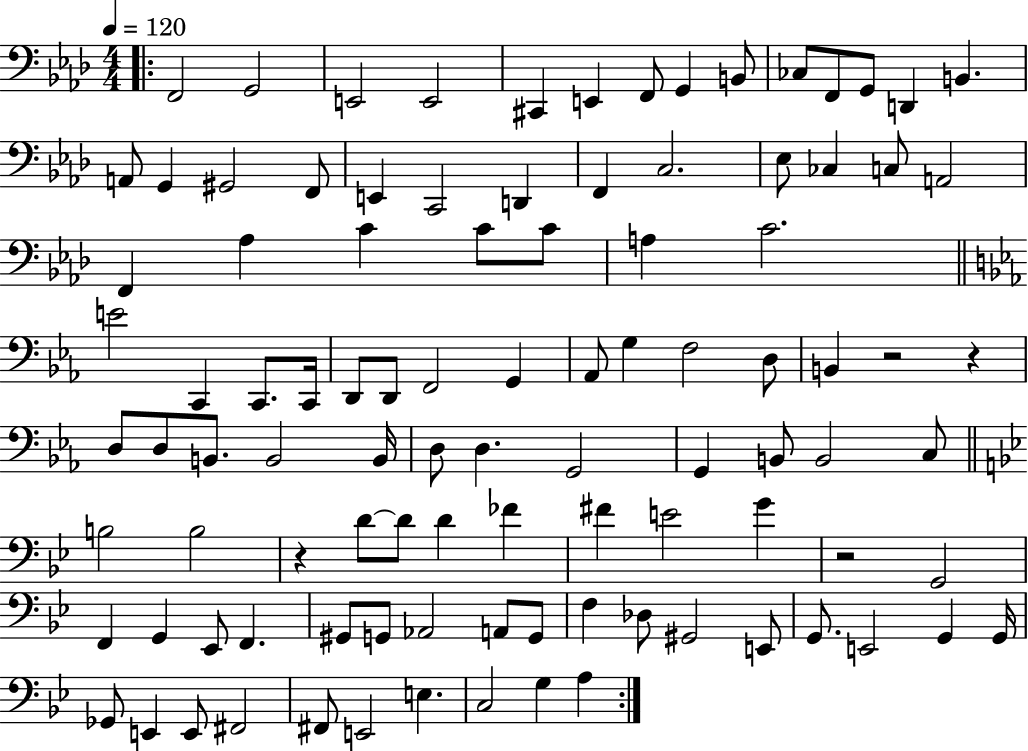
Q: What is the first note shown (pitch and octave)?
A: F2